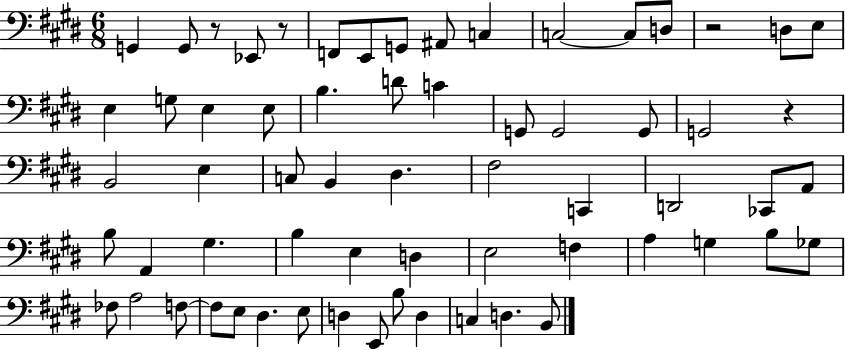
{
  \clef bass
  \numericTimeSignature
  \time 6/8
  \key e \major
  g,4 g,8 r8 ees,8 r8 | f,8 e,8 g,8 ais,8 c4 | c2~ c8 d8 | r2 d8 e8 | \break e4 g8 e4 e8 | b4. d'8 c'4 | g,8 g,2 g,8 | g,2 r4 | \break b,2 e4 | c8 b,4 dis4. | fis2 c,4 | d,2 ces,8 a,8 | \break b8 a,4 gis4. | b4 e4 d4 | e2 f4 | a4 g4 b8 ges8 | \break fes8 a2 f8~ | f8 e8 dis4. e8 | d4 e,8 b8 d4 | c4 d4. b,8 | \break \bar "|."
}